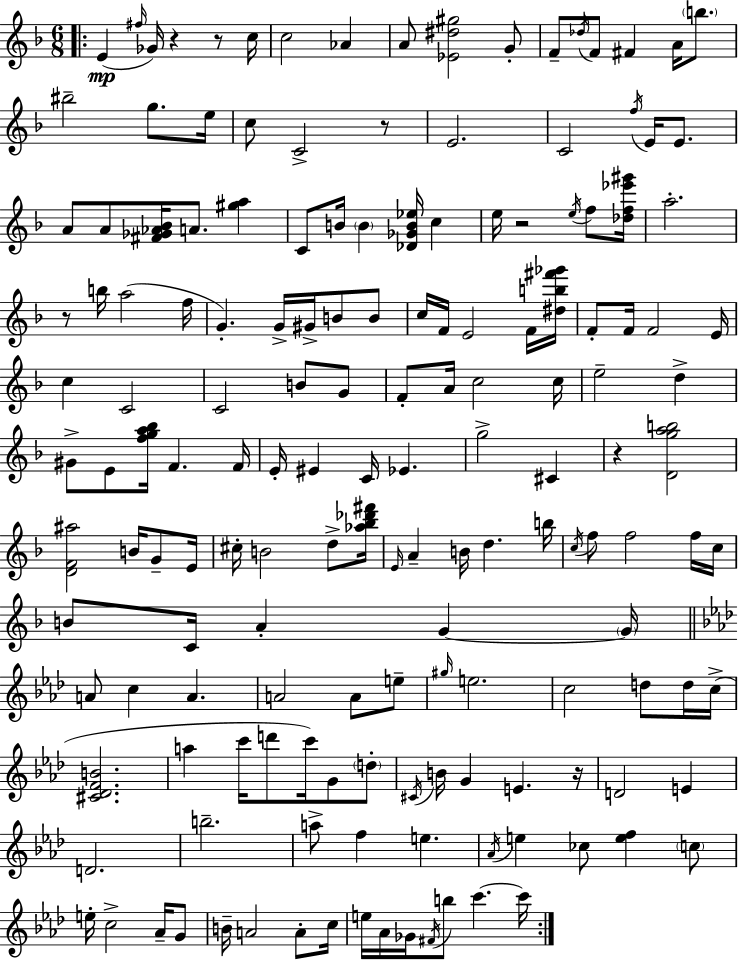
{
  \clef treble
  \numericTimeSignature
  \time 6/8
  \key f \major
  \repeat volta 2 { \bar ".|:" e'4(\mp \grace { fis''16 } ges'16) r4 r8 c''16 | c''2 aes'4 | a'8 <ees' dis'' gis''>2 g'8-. | f'8-- \acciaccatura { des''16 } f'8 fis'4 a'16 \parenthesize b''8. | \break bis''2-- g''8. e''16 | c''8 c'2-> r8 | e'2. | c'2 \acciaccatura { f''16 } e'16 e'8. | \break a'8 a'8 <fis' ges' aes' bes'>16 a'8. <gis'' a''>4 | c'8 b'16 \parenthesize b'4 <des' ges' b' ees''>16 c''4 | e''16 r2 \acciaccatura { e''16 } f''8 <des'' f'' ees''' gis'''>16 | a''2.-. | \break r8 b''16 a''2( f''16 | g'4.-.) g'16-> gis'16-> b'8 b'8 | c''16 f'16 e'2 f'16 <dis'' b'' fis''' ges'''>16 | f'8-. f'16 f'2 e'16 | \break c''4 c'2 | c'2 b'8 g'8 | f'8-. a'16 c''2 c''16 | e''2-- d''4-> | \break gis'8-> e'8 <f'' g'' a'' bes''>16 f'4. f'16 | e'16-. eis'4 c'16 ees'4. | g''2-> cis'4 | r4 <d' g'' a'' b''>2 | \break <d' f' ais''>2 b'16 g'8-- e'16 | cis''16-. b'2 d''8-> <aes'' bes'' des''' fis'''>16 | \grace { e'16 } a'4-- b'16 d''4. b''16 | \acciaccatura { c''16 } f''8 f''2 f''16 c''16 | \break b'8 c'16 a'4-. g'4~ \parenthesize g'16 | \bar "||" \break \key aes \major a'8 c''4 a'4. | a'2 a'8 e''8-- | \grace { gis''16 } e''2. | c''2 d''8 d''16 c''16->( | \break <cis' des' f' b'>2. | a''4 c'''16 d'''8 c'''16) g'8 \parenthesize d''8-. | \acciaccatura { cis'16 } b'16 g'4 e'4. r16 | d'2 e'4 | \break d'2. | b''2.-- | a''8-> f''4 e''4. | \acciaccatura { aes'16 } e''4 ces''8 <e'' f''>4 \parenthesize c''8 | \break e''16-. c''2-> aes'16-- g'8 | b'16-- a'2 a'8-. c''16 | e''16 aes'16 ges'16 \acciaccatura { fis'16 } b''8 c'''4.~ c'''16 | }
}